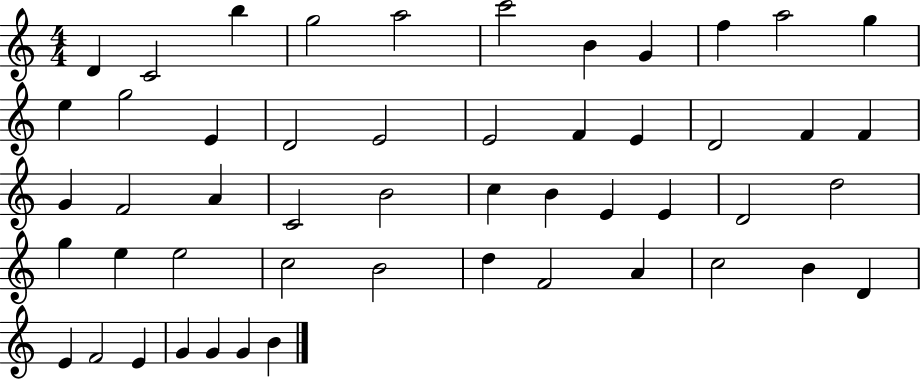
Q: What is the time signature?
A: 4/4